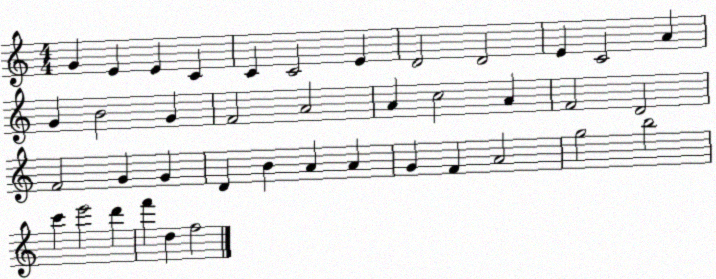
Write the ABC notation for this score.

X:1
T:
M:4/4
L:1/8
K:C
G2 E2 E2 C2 | C2 C4 E2 | D4 D4 | E2 C4 A2 |
G2 B4 G2 | F4 A4 | A2 c4 A2 | F4 D4 |
F4 G2 G2 | D2 B2 A2 A2 | G2 F2 A4 | g4 b4 |
c'2 e'4 d'2 | f'2 d2 f4 |]